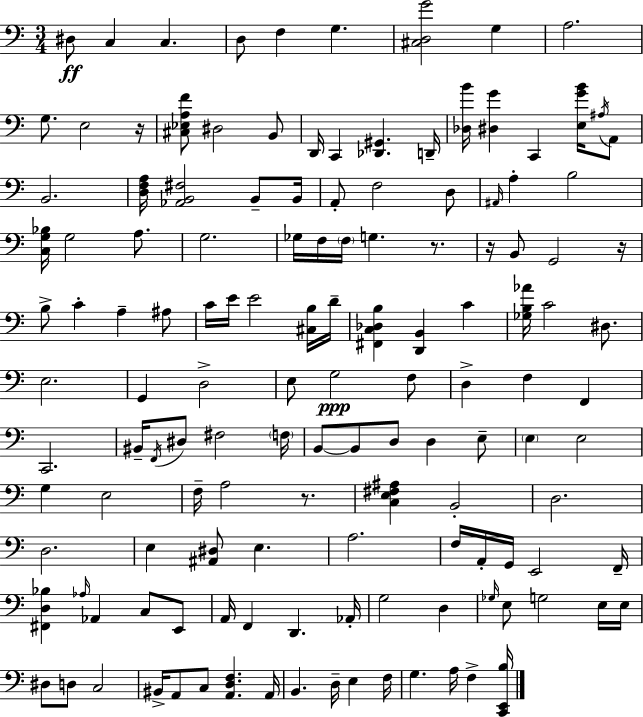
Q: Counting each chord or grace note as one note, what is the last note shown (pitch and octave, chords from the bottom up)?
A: [C2,E2,B3]